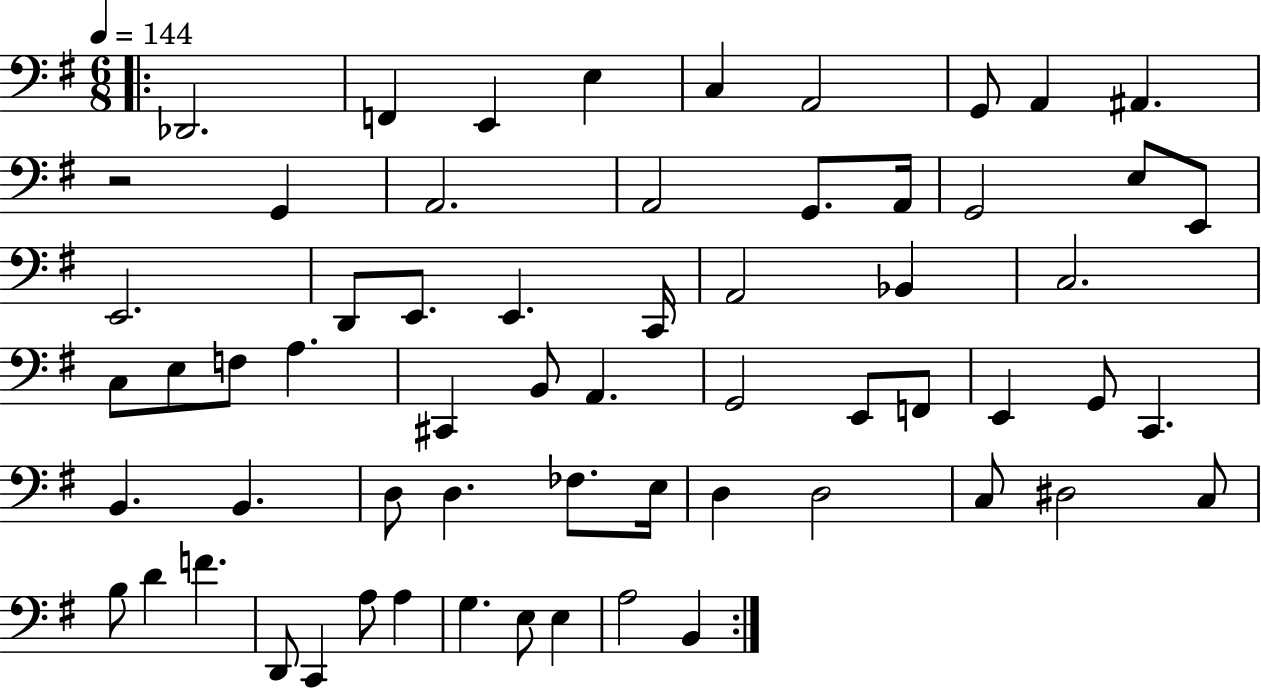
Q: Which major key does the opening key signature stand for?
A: G major